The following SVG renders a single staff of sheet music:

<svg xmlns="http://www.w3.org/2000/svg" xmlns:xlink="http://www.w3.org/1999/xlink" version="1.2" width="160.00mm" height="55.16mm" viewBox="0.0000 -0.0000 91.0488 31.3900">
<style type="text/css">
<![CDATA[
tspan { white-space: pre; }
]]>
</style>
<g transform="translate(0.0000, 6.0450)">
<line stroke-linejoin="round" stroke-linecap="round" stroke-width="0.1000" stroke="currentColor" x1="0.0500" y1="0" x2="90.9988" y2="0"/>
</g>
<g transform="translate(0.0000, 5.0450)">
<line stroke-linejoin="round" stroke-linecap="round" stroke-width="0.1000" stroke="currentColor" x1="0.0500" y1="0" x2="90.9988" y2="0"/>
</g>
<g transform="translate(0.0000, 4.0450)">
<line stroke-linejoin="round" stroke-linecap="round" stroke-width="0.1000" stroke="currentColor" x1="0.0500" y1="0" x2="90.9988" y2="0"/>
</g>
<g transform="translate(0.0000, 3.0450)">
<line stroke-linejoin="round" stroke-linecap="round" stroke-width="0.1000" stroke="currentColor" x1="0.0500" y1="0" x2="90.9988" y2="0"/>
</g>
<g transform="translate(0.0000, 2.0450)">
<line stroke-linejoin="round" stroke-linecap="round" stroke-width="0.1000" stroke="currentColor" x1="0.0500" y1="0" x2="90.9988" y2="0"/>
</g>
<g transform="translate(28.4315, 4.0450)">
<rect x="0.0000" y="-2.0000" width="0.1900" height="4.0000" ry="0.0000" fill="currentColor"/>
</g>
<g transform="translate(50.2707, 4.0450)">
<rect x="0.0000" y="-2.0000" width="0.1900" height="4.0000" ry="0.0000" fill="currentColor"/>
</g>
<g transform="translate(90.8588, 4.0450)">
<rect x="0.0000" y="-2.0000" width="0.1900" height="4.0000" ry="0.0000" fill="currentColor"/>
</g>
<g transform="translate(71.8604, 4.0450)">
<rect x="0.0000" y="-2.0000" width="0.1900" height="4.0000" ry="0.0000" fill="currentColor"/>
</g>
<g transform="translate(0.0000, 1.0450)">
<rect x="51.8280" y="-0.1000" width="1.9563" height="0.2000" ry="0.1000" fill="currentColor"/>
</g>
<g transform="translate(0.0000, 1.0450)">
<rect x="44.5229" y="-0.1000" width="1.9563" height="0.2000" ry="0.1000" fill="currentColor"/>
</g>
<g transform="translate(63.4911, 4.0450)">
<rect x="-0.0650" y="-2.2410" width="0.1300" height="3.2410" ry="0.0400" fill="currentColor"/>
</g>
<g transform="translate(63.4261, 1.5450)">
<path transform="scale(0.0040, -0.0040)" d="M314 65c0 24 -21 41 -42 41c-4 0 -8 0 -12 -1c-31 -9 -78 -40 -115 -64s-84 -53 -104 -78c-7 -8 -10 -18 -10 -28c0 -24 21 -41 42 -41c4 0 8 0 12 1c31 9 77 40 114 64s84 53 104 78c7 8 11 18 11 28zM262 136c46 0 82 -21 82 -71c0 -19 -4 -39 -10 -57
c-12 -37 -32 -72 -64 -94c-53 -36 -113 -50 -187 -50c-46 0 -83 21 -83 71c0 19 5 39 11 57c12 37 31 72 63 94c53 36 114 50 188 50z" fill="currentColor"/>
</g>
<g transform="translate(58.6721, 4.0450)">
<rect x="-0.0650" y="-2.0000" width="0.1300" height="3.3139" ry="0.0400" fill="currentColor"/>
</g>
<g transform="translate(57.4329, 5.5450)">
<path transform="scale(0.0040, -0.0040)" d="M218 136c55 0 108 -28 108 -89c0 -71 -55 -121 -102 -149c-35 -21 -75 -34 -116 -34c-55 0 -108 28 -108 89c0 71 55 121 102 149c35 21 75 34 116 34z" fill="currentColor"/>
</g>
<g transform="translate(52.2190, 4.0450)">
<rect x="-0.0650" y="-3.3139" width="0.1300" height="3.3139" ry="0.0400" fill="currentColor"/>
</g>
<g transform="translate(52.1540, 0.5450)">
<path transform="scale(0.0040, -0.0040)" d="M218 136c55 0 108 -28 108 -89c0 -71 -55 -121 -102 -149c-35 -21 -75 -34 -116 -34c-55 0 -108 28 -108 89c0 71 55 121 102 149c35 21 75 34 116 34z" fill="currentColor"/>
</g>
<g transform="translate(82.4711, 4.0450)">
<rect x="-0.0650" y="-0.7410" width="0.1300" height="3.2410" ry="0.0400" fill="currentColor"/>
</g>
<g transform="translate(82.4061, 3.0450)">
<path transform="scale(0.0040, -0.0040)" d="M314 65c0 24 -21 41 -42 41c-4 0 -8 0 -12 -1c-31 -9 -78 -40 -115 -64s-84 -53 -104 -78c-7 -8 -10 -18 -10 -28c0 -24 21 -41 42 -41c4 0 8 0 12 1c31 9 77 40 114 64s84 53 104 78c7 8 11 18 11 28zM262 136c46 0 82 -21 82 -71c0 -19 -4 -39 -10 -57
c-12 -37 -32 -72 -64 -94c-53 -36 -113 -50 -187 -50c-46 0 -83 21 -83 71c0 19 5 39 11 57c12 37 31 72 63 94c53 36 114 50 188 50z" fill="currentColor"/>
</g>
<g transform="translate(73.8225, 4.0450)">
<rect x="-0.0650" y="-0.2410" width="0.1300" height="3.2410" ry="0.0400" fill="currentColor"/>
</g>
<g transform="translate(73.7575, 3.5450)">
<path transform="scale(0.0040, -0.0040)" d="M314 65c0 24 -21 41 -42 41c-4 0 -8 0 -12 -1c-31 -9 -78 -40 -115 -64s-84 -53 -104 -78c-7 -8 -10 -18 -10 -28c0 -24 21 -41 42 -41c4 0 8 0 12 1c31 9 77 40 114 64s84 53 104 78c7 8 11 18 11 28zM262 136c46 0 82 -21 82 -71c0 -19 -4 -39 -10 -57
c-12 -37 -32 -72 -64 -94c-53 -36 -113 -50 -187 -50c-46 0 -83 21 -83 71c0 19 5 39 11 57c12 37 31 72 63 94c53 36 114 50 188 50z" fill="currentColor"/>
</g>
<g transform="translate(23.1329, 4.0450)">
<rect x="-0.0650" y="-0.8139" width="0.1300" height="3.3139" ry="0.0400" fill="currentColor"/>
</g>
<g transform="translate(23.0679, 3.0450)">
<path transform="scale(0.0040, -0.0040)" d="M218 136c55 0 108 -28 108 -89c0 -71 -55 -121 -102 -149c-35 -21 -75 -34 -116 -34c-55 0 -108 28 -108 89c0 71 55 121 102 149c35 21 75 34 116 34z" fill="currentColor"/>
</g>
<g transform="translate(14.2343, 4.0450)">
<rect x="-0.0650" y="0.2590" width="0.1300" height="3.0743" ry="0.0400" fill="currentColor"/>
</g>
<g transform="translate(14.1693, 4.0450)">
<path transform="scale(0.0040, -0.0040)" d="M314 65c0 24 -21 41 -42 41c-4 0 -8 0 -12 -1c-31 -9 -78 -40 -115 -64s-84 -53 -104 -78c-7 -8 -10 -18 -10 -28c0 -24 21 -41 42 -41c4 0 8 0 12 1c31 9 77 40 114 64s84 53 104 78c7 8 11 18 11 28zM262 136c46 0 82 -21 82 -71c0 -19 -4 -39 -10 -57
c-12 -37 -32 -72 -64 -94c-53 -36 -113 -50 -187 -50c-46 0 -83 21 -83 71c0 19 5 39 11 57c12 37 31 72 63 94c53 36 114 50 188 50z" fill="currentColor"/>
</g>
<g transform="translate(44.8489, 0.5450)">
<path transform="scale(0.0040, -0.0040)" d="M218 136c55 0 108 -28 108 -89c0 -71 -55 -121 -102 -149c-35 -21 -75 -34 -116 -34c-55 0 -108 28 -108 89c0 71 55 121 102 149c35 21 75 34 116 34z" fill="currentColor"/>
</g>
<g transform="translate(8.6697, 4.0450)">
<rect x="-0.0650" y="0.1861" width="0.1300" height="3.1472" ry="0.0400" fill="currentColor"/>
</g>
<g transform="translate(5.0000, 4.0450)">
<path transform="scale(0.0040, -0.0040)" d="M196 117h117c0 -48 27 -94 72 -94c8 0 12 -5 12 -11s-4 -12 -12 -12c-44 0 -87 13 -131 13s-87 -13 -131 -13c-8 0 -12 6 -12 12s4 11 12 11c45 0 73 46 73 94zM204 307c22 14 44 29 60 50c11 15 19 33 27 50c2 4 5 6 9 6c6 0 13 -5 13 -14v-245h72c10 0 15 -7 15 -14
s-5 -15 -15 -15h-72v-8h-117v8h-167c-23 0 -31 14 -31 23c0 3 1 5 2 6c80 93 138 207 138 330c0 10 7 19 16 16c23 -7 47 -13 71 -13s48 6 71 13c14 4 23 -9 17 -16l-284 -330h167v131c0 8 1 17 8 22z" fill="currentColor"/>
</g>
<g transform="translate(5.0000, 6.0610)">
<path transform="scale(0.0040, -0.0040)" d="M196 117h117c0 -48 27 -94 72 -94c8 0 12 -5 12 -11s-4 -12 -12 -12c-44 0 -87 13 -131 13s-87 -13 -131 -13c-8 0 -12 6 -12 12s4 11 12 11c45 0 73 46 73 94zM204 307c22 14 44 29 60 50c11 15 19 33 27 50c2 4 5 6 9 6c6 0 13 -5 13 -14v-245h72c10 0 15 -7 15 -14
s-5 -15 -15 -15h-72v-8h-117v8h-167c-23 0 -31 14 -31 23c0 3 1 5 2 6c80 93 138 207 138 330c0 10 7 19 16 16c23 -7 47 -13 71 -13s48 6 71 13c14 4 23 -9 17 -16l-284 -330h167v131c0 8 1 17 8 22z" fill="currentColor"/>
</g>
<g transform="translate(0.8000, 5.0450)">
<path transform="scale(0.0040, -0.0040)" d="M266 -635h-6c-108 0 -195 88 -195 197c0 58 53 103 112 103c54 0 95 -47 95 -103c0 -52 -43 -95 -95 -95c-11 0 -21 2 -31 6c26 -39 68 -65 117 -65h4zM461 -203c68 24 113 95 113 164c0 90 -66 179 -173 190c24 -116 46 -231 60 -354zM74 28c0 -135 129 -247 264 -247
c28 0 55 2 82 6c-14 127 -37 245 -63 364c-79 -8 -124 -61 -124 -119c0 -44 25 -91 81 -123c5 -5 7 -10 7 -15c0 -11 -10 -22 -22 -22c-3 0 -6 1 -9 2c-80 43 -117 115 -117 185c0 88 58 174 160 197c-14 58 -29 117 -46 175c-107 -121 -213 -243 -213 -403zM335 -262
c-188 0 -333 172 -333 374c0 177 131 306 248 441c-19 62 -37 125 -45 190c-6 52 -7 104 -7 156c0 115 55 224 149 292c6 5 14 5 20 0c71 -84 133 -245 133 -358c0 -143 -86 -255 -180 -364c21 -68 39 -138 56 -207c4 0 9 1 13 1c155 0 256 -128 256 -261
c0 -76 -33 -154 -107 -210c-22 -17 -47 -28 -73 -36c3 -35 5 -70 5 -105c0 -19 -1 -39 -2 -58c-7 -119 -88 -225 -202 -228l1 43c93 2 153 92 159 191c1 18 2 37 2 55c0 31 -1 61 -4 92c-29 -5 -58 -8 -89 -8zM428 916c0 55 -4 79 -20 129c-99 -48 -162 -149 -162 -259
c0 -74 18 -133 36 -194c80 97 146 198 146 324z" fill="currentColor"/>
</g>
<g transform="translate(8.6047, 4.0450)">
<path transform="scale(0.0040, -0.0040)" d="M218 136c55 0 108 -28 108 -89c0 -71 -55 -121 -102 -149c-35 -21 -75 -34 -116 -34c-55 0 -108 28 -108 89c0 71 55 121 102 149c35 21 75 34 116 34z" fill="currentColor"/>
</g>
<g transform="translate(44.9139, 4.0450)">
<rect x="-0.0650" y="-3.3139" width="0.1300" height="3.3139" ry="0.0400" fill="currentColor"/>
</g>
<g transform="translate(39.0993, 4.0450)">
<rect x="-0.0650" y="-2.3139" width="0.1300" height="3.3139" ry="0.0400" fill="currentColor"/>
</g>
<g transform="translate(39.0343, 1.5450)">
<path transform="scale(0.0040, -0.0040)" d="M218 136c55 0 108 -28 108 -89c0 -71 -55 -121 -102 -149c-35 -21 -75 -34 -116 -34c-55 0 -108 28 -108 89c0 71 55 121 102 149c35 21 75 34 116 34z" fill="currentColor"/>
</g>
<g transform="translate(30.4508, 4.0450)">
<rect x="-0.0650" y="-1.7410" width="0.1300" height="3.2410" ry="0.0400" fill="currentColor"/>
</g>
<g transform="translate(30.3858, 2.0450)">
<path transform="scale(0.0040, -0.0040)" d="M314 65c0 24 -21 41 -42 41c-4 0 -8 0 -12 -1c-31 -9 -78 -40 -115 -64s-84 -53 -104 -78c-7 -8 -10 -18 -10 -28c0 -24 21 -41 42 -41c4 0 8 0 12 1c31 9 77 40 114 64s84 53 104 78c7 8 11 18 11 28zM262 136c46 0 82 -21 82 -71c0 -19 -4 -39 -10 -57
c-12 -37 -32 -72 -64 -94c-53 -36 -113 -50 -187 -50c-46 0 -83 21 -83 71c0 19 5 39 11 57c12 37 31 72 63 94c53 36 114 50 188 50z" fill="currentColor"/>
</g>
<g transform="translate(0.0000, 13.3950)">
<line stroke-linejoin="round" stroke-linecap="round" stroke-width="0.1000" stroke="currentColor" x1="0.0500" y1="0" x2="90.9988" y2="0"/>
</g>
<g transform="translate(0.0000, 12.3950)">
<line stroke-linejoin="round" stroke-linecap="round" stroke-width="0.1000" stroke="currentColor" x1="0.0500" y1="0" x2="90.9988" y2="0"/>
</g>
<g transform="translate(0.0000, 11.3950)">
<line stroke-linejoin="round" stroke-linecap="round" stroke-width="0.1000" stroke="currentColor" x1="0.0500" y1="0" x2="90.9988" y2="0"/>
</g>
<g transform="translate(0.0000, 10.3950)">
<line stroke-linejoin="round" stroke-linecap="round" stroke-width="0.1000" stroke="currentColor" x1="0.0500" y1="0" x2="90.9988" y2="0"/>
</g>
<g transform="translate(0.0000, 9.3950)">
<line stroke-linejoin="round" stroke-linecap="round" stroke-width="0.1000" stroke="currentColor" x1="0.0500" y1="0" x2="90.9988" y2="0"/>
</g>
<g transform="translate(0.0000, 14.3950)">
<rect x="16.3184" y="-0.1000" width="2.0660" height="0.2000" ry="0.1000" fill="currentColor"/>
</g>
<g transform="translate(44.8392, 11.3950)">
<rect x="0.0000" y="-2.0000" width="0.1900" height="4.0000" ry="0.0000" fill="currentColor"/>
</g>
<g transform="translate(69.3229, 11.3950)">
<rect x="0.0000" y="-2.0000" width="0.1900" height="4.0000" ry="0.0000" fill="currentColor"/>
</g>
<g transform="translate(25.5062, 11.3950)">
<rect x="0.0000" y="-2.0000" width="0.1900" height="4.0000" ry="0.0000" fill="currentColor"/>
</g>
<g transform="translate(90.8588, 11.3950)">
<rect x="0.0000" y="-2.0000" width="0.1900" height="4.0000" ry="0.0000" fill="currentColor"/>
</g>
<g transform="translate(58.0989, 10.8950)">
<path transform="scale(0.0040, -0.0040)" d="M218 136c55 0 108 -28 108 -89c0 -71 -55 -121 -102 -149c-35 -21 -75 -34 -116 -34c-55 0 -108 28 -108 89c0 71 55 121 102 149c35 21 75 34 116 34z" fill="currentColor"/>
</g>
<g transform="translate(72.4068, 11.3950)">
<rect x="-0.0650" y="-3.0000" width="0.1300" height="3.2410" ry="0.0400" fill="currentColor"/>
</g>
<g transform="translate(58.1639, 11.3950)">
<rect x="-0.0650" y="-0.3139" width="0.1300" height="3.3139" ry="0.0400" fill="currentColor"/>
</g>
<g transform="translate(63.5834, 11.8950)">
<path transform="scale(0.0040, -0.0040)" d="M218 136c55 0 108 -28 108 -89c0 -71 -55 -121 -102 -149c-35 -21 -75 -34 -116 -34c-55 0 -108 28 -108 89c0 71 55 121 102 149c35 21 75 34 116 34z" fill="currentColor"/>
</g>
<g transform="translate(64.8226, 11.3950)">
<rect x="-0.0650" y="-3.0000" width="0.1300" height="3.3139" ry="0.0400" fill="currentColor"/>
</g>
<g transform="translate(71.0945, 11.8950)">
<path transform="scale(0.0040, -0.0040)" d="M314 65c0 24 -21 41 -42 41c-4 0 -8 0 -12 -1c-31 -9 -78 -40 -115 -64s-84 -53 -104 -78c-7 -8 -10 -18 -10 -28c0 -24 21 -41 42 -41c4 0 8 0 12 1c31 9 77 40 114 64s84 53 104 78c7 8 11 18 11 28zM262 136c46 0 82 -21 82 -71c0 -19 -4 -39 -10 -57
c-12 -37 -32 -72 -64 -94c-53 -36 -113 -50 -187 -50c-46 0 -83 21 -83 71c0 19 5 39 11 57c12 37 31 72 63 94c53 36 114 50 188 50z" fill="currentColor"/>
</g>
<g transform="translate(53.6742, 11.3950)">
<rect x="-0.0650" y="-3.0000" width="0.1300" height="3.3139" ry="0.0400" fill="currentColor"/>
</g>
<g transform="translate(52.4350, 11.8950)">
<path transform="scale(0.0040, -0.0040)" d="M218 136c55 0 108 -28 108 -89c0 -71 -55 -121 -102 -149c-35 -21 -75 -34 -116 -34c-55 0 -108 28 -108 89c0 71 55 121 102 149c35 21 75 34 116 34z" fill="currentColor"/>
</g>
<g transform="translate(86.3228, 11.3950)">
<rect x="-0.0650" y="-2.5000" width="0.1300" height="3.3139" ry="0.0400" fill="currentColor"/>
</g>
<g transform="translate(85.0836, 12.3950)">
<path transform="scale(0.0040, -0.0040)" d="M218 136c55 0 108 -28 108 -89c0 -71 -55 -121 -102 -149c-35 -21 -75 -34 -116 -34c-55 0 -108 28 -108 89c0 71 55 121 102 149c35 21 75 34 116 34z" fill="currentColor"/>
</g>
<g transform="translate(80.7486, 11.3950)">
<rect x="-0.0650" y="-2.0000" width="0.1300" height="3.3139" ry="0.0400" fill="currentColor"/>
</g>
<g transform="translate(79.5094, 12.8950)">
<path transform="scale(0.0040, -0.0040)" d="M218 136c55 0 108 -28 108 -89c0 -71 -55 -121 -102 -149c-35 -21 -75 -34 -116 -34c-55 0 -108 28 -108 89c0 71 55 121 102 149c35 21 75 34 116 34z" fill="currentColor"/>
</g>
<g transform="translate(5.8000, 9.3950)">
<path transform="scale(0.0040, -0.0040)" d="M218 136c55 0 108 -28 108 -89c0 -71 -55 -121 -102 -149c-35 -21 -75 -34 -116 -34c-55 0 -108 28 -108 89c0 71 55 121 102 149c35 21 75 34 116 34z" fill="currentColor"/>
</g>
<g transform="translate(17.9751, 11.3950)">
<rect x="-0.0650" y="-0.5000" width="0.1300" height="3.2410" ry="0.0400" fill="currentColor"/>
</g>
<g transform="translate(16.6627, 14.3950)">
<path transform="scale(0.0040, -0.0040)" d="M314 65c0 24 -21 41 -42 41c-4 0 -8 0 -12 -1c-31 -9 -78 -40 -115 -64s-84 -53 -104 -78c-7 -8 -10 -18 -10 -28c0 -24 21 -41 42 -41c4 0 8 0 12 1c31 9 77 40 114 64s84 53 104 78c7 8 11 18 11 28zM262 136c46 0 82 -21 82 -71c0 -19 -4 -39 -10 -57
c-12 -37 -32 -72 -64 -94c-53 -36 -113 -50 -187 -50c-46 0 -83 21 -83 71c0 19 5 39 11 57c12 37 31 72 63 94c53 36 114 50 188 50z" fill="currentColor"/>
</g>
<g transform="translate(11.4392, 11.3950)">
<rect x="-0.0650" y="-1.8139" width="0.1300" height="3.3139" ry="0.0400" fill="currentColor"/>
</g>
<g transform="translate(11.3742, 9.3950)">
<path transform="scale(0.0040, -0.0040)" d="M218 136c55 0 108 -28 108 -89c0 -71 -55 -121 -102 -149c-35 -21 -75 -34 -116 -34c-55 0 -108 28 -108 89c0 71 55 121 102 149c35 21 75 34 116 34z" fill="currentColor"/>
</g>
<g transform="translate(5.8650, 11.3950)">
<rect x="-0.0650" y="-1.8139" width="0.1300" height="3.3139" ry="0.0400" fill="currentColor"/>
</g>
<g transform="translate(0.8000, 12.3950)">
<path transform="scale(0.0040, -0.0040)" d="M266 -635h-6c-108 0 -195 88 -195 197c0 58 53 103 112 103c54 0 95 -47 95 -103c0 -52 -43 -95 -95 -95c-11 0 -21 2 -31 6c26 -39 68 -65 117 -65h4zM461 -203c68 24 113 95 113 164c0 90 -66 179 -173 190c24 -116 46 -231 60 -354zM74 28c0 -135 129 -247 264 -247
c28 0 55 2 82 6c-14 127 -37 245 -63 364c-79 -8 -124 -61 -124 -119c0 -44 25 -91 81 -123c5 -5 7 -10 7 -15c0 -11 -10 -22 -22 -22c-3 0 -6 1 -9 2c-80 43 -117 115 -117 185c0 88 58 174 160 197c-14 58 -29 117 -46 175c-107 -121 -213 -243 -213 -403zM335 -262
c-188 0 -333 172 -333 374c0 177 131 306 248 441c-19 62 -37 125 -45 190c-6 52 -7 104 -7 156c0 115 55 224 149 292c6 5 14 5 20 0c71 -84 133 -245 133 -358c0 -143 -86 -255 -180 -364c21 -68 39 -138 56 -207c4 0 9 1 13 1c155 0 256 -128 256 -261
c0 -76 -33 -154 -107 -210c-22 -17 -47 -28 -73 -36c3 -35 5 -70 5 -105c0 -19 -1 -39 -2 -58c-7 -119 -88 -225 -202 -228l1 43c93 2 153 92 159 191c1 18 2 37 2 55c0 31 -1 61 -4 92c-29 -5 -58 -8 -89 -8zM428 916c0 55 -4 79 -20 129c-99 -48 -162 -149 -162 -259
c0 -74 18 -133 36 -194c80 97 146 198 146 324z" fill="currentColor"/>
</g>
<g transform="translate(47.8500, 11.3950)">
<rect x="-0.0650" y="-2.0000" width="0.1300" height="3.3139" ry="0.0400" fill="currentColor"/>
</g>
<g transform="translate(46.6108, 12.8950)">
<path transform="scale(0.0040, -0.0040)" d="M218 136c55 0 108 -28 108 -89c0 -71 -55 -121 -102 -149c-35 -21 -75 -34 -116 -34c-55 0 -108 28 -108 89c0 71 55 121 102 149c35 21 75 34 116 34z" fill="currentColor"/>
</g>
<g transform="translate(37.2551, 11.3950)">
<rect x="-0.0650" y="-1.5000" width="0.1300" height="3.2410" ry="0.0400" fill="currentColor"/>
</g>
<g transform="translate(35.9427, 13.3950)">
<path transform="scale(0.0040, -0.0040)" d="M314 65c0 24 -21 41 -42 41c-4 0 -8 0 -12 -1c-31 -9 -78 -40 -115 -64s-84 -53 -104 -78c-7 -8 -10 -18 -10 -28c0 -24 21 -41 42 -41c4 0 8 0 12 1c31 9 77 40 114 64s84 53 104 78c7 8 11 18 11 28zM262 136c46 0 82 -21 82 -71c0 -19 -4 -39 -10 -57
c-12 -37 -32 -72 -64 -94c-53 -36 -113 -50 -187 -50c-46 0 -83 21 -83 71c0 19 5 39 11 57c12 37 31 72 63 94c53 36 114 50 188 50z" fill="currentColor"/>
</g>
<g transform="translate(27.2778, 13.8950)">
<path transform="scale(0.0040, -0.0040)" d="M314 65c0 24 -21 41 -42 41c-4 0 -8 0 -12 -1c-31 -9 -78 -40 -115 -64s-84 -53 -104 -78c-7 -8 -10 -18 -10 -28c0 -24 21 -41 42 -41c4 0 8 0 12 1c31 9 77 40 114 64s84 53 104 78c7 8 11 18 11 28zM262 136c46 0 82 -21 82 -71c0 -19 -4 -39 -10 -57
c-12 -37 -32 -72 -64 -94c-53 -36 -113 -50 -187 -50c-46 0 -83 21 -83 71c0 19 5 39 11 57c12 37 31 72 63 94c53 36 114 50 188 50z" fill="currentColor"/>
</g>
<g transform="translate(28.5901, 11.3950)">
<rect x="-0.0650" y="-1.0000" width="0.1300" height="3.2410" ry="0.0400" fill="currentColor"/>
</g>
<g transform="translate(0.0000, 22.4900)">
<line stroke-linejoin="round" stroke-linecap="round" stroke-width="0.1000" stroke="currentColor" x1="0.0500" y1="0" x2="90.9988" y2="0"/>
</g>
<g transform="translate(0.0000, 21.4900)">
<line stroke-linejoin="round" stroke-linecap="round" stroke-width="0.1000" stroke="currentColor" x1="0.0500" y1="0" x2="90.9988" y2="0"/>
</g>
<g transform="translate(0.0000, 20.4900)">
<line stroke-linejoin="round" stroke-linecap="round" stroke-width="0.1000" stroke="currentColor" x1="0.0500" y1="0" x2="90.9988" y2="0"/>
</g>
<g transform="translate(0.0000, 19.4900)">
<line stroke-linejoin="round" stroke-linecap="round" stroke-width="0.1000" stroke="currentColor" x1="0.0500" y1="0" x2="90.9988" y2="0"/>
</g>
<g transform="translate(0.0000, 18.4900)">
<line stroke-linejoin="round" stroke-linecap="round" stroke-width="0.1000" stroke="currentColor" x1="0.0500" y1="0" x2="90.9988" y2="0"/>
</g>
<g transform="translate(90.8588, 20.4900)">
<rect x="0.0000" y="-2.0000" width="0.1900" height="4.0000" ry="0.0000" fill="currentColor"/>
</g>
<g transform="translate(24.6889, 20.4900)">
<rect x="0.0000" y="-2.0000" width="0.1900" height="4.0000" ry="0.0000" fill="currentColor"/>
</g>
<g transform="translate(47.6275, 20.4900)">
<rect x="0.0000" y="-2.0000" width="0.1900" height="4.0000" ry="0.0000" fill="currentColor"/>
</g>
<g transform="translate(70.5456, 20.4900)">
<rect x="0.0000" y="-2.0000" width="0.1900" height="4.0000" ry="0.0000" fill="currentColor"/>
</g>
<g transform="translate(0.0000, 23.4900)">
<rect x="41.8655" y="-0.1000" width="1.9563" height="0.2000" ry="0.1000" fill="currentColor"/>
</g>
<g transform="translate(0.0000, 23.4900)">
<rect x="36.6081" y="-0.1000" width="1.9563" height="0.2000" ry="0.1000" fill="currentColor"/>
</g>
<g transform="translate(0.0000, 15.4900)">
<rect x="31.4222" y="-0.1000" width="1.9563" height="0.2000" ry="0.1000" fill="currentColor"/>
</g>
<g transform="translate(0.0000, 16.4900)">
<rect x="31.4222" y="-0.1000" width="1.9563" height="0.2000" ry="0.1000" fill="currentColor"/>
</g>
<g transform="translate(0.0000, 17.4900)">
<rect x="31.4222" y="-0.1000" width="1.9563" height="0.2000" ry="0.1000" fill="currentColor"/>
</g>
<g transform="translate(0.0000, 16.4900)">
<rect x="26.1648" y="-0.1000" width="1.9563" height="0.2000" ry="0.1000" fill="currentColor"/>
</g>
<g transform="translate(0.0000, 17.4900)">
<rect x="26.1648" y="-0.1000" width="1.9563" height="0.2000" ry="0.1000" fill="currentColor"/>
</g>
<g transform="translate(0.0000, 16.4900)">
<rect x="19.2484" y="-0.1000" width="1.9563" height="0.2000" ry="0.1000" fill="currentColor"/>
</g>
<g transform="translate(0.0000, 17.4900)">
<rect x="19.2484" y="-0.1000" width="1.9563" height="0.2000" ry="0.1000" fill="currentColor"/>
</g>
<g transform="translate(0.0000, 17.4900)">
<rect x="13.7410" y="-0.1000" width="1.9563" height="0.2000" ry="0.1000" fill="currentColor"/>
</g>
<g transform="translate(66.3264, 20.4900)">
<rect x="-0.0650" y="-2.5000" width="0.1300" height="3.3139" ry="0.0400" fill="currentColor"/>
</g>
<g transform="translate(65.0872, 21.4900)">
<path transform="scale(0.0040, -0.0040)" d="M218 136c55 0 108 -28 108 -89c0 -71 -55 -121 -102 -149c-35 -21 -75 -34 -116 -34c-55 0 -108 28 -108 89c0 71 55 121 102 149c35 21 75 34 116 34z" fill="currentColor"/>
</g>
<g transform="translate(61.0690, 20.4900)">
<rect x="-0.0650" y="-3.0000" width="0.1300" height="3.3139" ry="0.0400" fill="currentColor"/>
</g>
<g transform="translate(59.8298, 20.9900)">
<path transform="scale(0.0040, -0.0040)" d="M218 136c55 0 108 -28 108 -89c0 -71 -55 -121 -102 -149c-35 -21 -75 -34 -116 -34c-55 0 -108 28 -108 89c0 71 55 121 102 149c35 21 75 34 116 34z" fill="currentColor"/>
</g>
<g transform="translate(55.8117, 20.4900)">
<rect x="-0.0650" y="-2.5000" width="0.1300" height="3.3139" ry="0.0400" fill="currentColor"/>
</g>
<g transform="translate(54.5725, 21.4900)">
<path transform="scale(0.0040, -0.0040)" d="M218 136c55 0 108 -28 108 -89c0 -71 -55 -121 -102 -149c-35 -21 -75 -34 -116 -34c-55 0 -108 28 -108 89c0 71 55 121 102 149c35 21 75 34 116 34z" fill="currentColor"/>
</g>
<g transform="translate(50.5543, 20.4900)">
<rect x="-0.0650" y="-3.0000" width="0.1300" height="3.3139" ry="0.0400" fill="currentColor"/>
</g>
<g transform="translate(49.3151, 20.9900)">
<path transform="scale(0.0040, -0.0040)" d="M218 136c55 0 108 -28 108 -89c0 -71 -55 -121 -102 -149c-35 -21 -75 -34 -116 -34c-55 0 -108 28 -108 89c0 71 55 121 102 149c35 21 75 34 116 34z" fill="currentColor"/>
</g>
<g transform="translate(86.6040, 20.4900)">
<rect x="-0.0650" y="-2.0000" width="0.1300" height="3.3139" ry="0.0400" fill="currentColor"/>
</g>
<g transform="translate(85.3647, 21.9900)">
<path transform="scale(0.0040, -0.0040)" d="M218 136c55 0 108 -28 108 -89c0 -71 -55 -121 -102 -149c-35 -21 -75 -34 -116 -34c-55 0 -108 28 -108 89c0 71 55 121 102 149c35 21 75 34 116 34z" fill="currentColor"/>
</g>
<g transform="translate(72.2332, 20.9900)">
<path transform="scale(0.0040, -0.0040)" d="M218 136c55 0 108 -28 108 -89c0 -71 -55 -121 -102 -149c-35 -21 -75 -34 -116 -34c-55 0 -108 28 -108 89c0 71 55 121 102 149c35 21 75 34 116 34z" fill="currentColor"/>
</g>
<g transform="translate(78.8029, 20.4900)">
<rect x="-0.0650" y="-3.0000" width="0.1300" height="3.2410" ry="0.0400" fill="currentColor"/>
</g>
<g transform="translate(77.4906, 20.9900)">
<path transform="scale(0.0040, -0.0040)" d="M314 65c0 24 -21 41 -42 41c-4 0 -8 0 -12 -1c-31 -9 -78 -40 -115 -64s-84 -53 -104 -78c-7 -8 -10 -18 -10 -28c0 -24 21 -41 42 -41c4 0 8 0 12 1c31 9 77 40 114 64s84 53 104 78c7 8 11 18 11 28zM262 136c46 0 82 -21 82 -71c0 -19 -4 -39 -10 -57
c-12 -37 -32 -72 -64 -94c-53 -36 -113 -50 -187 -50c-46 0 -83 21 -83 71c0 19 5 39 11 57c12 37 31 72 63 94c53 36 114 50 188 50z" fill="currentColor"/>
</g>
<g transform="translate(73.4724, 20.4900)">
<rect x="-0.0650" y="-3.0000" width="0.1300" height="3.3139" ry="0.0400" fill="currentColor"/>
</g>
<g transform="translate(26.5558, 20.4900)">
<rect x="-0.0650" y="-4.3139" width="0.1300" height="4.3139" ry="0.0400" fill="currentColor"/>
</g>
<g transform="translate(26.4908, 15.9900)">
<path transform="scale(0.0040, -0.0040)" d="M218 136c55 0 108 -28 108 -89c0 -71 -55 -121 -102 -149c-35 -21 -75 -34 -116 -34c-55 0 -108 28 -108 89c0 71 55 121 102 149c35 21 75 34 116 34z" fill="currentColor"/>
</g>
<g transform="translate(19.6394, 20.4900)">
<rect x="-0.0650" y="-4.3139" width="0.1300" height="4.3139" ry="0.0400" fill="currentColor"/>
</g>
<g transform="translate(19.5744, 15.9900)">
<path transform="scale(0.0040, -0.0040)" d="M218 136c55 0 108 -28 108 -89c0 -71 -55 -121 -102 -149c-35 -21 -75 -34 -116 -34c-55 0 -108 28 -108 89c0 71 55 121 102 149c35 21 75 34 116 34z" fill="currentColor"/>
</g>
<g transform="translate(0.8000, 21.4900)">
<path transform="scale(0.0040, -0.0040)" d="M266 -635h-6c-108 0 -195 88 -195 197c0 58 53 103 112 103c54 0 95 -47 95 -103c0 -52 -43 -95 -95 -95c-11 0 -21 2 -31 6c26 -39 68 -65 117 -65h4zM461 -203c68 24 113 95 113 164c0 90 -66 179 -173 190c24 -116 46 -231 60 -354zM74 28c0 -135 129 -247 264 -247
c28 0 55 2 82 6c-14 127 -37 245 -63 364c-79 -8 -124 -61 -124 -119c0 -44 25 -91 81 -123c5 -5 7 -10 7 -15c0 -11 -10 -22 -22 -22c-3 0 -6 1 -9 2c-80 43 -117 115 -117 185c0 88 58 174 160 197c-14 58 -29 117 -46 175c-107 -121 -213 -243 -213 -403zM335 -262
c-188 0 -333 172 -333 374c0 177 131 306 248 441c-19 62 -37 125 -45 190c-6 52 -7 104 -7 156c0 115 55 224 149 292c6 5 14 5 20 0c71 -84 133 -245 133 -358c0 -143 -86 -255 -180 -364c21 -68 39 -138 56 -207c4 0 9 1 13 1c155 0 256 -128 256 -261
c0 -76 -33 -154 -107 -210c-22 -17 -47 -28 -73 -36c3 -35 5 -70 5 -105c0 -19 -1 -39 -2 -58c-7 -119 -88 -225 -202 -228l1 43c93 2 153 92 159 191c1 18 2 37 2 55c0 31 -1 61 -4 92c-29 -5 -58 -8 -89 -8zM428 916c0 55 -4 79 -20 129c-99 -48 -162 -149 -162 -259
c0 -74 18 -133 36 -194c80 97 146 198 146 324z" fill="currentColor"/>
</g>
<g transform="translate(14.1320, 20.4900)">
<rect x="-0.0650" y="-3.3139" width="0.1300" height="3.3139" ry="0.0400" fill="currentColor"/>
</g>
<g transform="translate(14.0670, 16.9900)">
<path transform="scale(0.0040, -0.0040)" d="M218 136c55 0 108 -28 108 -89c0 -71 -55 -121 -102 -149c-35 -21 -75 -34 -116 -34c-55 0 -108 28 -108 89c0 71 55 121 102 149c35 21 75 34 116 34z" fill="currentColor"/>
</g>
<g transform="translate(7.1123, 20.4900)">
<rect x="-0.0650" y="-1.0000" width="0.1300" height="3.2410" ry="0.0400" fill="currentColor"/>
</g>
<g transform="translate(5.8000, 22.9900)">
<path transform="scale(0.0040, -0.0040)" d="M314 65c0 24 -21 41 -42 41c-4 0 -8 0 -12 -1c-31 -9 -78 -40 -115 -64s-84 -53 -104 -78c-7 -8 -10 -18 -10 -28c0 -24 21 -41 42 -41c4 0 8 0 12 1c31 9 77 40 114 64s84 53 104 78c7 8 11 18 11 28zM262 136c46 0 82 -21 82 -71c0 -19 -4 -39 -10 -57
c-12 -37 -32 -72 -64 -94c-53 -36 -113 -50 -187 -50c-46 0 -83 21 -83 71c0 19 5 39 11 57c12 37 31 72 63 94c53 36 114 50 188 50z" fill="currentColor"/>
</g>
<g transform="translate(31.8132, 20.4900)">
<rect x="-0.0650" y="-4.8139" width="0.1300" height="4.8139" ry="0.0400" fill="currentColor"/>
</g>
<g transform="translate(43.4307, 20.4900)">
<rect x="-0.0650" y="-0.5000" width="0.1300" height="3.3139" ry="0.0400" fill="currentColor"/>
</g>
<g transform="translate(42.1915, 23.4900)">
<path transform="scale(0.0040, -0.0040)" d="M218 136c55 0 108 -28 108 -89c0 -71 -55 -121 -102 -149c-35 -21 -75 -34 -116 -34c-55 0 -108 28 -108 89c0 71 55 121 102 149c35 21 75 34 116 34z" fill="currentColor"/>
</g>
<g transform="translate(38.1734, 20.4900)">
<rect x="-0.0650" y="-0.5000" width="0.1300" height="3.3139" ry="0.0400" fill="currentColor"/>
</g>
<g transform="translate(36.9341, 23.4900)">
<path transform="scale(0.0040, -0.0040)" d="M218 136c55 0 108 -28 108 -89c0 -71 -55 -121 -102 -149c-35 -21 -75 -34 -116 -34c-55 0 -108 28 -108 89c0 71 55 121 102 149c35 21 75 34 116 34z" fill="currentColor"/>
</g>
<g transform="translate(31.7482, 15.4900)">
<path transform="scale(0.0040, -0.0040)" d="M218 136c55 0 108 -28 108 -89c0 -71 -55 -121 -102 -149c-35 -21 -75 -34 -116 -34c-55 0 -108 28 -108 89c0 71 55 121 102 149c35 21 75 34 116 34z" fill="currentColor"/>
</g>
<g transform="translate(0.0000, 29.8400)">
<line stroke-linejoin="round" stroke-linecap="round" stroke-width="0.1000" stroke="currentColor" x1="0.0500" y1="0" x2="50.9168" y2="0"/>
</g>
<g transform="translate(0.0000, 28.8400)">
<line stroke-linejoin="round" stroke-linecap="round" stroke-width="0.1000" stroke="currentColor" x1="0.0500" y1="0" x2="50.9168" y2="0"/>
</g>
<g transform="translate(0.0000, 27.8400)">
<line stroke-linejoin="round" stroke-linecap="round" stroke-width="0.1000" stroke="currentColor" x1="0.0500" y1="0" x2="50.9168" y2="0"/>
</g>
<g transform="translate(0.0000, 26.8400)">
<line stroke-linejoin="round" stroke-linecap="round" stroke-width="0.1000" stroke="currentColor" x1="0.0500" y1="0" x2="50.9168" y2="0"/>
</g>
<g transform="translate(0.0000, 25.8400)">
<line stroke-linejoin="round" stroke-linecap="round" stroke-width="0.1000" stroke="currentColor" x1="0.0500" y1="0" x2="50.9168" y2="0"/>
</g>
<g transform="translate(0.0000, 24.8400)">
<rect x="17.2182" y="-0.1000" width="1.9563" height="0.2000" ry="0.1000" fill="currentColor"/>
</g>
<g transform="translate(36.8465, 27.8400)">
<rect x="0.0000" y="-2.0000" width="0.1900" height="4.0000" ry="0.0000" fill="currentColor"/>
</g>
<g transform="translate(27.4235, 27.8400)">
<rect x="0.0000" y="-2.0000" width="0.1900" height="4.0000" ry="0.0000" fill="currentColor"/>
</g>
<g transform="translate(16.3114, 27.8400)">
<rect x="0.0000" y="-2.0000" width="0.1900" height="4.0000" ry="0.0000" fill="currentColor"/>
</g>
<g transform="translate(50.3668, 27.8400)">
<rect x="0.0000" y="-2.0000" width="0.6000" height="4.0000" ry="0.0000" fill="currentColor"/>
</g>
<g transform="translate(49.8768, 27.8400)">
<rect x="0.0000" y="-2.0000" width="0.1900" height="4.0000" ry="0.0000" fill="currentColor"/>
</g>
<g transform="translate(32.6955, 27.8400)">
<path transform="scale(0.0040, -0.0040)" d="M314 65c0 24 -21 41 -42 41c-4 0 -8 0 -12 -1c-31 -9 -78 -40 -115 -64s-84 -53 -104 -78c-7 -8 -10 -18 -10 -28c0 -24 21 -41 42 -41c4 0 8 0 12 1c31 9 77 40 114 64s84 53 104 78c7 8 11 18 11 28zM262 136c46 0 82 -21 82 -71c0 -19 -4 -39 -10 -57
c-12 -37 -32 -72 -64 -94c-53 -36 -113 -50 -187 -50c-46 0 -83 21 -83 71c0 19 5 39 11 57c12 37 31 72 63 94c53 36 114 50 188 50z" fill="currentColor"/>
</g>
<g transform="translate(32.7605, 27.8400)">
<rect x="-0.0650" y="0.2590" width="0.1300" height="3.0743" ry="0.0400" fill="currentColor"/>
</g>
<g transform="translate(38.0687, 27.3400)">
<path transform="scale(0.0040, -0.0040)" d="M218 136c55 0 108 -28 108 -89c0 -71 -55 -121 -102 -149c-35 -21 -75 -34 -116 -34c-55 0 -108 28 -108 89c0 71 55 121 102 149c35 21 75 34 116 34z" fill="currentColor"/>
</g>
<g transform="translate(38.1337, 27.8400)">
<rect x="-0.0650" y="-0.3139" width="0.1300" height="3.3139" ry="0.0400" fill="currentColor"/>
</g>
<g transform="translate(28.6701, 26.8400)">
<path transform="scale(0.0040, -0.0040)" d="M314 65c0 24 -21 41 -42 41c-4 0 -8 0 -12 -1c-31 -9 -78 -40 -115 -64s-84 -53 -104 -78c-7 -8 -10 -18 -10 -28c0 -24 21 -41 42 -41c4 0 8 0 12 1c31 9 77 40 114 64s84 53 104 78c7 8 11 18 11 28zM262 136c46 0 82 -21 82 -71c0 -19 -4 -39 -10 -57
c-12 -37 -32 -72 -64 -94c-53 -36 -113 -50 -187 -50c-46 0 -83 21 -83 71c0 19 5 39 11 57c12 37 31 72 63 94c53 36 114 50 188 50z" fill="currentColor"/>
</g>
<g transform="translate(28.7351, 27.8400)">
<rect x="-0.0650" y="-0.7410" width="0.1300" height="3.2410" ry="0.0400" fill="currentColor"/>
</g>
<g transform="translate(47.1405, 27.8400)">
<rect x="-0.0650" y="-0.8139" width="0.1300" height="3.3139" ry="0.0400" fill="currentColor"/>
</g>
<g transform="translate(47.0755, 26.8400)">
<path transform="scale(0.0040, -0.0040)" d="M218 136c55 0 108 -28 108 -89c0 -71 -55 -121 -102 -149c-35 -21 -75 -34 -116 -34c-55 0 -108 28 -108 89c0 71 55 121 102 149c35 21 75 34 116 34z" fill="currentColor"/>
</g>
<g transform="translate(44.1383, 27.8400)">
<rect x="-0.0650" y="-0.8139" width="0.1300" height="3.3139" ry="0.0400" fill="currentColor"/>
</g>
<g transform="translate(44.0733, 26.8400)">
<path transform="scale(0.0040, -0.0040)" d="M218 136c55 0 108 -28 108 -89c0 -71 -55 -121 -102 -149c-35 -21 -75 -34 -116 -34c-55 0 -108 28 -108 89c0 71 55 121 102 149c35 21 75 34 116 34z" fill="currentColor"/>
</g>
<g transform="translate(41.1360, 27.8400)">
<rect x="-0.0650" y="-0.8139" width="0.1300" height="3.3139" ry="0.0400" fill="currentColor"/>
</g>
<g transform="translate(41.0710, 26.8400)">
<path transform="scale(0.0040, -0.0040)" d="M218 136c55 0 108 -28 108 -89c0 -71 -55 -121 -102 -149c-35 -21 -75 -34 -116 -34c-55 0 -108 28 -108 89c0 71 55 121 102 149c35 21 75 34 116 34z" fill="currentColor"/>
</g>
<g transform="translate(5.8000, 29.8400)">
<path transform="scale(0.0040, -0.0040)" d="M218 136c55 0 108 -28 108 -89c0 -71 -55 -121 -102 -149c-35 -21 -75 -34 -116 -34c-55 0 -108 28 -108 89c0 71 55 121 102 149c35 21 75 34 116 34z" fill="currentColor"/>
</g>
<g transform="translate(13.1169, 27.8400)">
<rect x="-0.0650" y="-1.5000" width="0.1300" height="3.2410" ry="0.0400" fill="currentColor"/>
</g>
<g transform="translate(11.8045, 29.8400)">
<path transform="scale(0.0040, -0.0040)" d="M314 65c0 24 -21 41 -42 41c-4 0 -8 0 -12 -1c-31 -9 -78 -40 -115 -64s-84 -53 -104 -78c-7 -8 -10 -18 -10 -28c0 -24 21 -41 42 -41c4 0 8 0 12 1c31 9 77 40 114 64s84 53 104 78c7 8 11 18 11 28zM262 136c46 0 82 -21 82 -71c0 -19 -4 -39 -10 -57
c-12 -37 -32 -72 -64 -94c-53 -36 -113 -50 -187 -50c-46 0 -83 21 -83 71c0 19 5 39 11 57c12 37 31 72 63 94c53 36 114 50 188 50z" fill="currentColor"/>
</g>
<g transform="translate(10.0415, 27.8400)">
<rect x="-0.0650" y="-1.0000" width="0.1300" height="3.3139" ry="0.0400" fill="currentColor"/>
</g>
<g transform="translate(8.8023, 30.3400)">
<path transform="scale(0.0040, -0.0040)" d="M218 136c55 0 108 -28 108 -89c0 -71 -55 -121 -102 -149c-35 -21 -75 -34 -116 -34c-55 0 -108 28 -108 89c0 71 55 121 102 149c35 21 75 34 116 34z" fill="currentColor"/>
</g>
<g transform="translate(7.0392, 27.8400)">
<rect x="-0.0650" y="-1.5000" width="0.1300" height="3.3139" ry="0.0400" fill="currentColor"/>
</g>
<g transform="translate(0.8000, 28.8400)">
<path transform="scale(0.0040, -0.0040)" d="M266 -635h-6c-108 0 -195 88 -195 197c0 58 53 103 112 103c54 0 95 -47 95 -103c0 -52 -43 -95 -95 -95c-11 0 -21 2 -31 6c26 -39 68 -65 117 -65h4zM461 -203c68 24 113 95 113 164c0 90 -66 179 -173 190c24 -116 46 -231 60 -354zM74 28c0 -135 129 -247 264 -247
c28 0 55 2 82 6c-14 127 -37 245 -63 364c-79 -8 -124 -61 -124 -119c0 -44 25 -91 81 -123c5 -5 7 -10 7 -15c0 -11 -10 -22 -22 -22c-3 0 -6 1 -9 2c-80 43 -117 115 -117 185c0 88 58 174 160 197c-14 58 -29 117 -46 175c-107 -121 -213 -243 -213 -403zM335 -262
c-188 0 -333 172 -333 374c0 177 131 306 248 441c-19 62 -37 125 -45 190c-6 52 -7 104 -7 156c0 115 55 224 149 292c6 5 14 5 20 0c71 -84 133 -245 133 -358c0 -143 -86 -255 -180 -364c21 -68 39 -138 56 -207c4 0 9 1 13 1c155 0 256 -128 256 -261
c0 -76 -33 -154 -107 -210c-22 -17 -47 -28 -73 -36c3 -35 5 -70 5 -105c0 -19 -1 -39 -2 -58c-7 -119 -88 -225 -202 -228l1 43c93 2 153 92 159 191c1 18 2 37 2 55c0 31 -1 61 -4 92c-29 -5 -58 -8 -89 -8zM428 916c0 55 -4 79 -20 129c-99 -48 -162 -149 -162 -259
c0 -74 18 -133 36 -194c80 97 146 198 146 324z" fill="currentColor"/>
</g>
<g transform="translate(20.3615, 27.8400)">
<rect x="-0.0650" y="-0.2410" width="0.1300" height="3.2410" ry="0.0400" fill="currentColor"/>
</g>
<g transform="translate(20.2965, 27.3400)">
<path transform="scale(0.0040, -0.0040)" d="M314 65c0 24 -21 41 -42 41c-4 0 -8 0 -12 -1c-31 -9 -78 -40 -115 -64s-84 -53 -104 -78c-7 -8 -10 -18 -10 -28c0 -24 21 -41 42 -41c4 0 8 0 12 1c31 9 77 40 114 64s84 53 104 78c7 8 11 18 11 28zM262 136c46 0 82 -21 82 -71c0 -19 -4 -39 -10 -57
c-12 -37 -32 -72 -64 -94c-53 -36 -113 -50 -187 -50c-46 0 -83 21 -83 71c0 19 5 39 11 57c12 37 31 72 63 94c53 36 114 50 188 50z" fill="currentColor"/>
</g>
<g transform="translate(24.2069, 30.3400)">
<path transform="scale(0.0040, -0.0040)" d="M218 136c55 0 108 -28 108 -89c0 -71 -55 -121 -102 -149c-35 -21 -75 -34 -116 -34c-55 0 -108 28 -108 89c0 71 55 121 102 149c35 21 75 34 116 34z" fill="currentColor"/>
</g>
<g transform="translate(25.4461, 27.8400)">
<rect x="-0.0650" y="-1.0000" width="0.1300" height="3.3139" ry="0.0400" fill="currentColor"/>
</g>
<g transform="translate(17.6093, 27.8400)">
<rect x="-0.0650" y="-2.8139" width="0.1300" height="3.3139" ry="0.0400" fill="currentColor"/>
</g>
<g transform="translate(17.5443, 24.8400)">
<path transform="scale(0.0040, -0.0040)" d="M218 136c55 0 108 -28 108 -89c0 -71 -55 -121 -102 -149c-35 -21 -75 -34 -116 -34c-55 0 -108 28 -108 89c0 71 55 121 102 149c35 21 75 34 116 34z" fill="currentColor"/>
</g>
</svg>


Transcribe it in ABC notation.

X:1
T:
M:4/4
L:1/8
K:C
B2 B4 d2 | f4 g2 b2 | b2 F2 g4 | c4 d4 |
f2 f2 C4 | D4 E4 | F2 A2 c2 A2 | A4 F2 G2 |
D4 b2 d'2 | d'2 e'2 C2 C2 | A2 G2 A2 G2 | A2 A4 F2 |
E2 D2 E4 | a2 c4 D2 | d4 B4 | c2 d2 d2 d2 |]